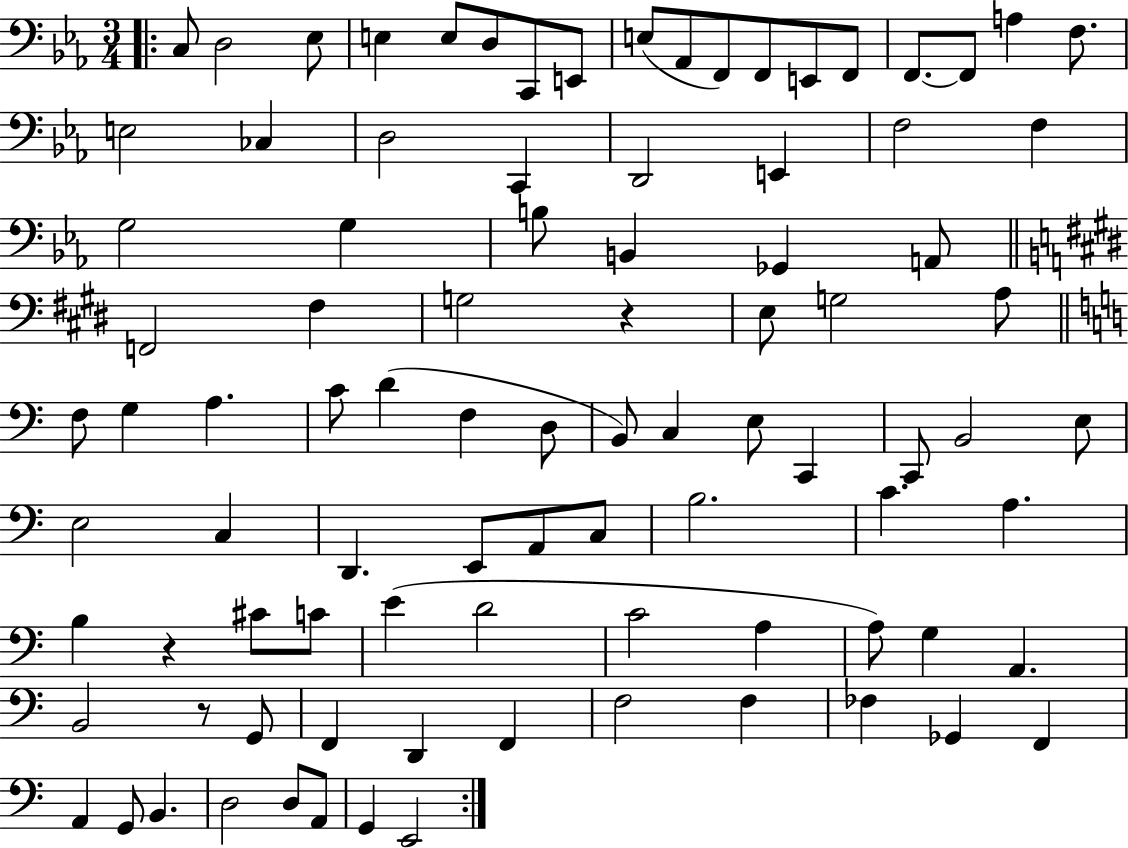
C3/e D3/h Eb3/e E3/q E3/e D3/e C2/e E2/e E3/e Ab2/e F2/e F2/e E2/e F2/e F2/e. F2/e A3/q F3/e. E3/h Cb3/q D3/h C2/q D2/h E2/q F3/h F3/q G3/h G3/q B3/e B2/q Gb2/q A2/e F2/h F#3/q G3/h R/q E3/e G3/h A3/e F3/e G3/q A3/q. C4/e D4/q F3/q D3/e B2/e C3/q E3/e C2/q C2/e B2/h E3/e E3/h C3/q D2/q. E2/e A2/e C3/e B3/h. C4/q. A3/q. B3/q R/q C#4/e C4/e E4/q D4/h C4/h A3/q A3/e G3/q A2/q. B2/h R/e G2/e F2/q D2/q F2/q F3/h F3/q Fb3/q Gb2/q F2/q A2/q G2/e B2/q. D3/h D3/e A2/e G2/q E2/h